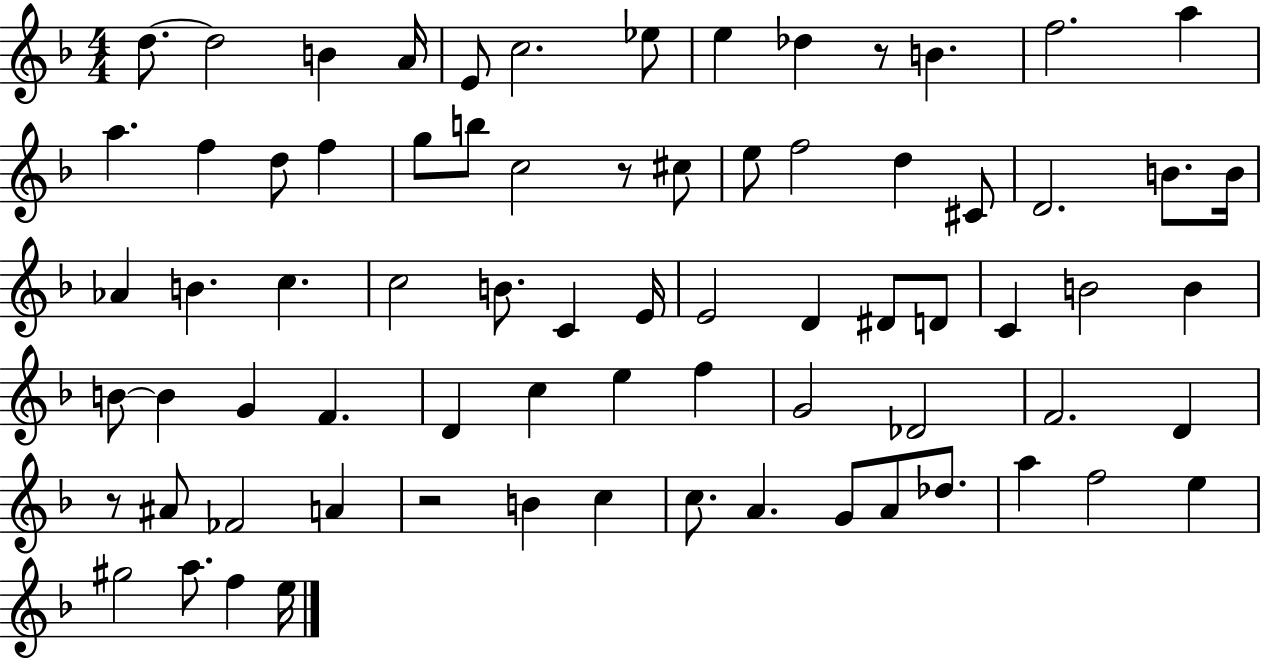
{
  \clef treble
  \numericTimeSignature
  \time 4/4
  \key f \major
  d''8.~ d''2 b'4 a'16 | e'8 c''2. ees''8 | e''4 des''4 r8 b'4. | f''2. a''4 | \break a''4. f''4 d''8 f''4 | g''8 b''8 c''2 r8 cis''8 | e''8 f''2 d''4 cis'8 | d'2. b'8. b'16 | \break aes'4 b'4. c''4. | c''2 b'8. c'4 e'16 | e'2 d'4 dis'8 d'8 | c'4 b'2 b'4 | \break b'8~ b'4 g'4 f'4. | d'4 c''4 e''4 f''4 | g'2 des'2 | f'2. d'4 | \break r8 ais'8 fes'2 a'4 | r2 b'4 c''4 | c''8. a'4. g'8 a'8 des''8. | a''4 f''2 e''4 | \break gis''2 a''8. f''4 e''16 | \bar "|."
}